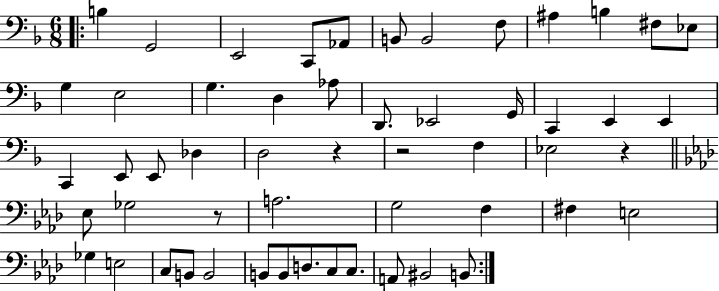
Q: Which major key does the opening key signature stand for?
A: F major